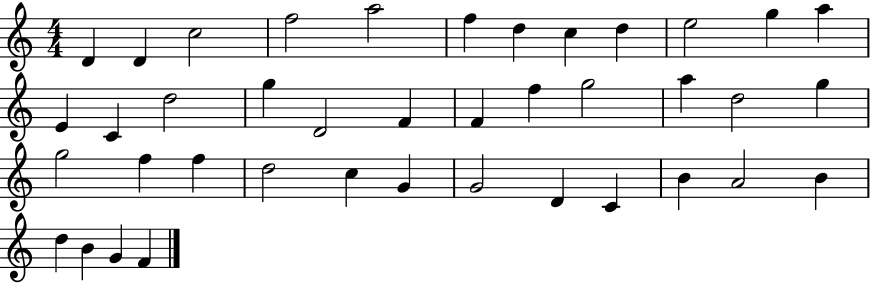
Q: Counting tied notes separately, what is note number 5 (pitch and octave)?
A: A5